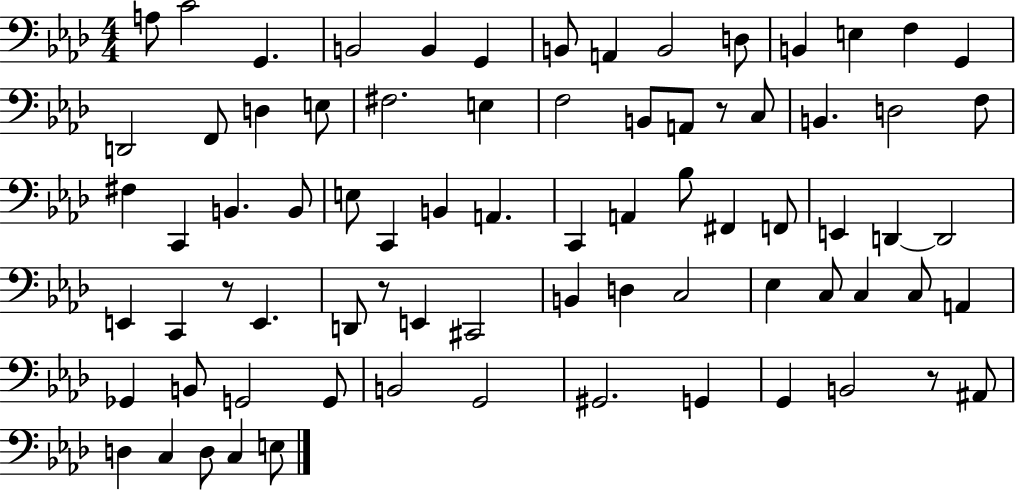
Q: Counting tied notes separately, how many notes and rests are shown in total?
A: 77